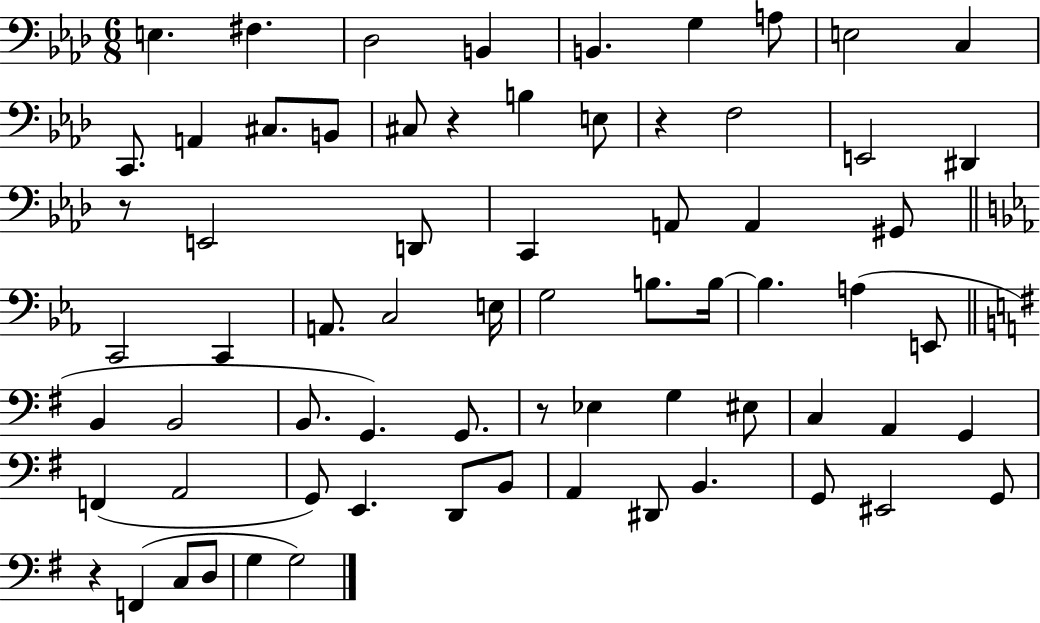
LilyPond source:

{
  \clef bass
  \numericTimeSignature
  \time 6/8
  \key aes \major
  e4. fis4. | des2 b,4 | b,4. g4 a8 | e2 c4 | \break c,8. a,4 cis8. b,8 | cis8 r4 b4 e8 | r4 f2 | e,2 dis,4 | \break r8 e,2 d,8 | c,4 a,8 a,4 gis,8 | \bar "||" \break \key c \minor c,2 c,4 | a,8. c2 e16 | g2 b8. b16~ | b4. a4( e,8 | \break \bar "||" \break \key g \major b,4 b,2 | b,8. g,4.) g,8. | r8 ees4 g4 eis8 | c4 a,4 g,4 | \break f,4( a,2 | g,8) e,4. d,8 b,8 | a,4 dis,8 b,4. | g,8 eis,2 g,8 | \break r4 f,4( c8 d8 | g4 g2) | \bar "|."
}